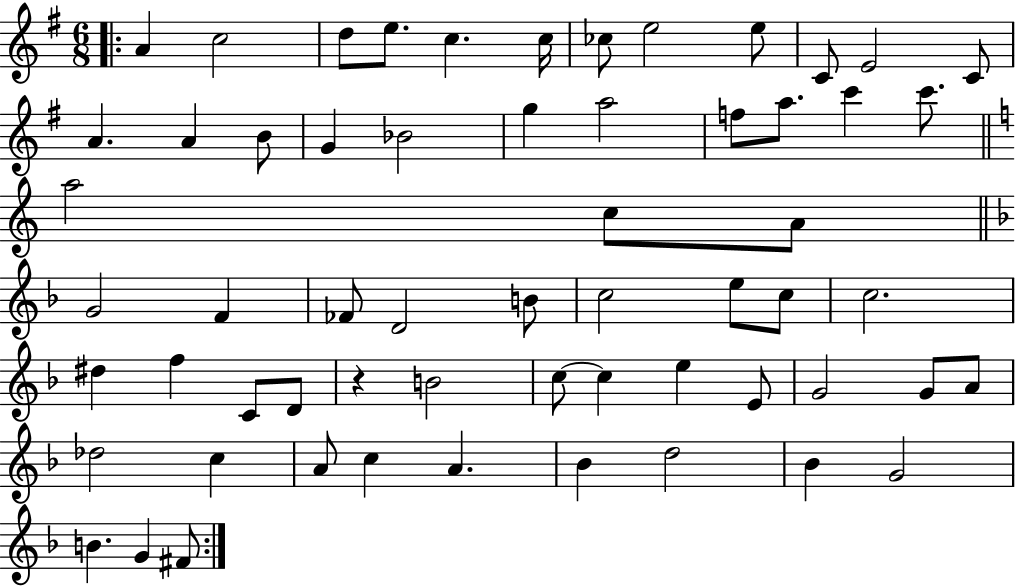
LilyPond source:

{
  \clef treble
  \numericTimeSignature
  \time 6/8
  \key g \major
  \repeat volta 2 { \bar ".|:" a'4 c''2 | d''8 e''8. c''4. c''16 | ces''8 e''2 e''8 | c'8 e'2 c'8 | \break a'4. a'4 b'8 | g'4 bes'2 | g''4 a''2 | f''8 a''8. c'''4 c'''8. | \break \bar "||" \break \key a \minor a''2 c''8 a'8 | \bar "||" \break \key f \major g'2 f'4 | fes'8 d'2 b'8 | c''2 e''8 c''8 | c''2. | \break dis''4 f''4 c'8 d'8 | r4 b'2 | c''8~ c''4 e''4 e'8 | g'2 g'8 a'8 | \break des''2 c''4 | a'8 c''4 a'4. | bes'4 d''2 | bes'4 g'2 | \break b'4. g'4 fis'8 | }
}